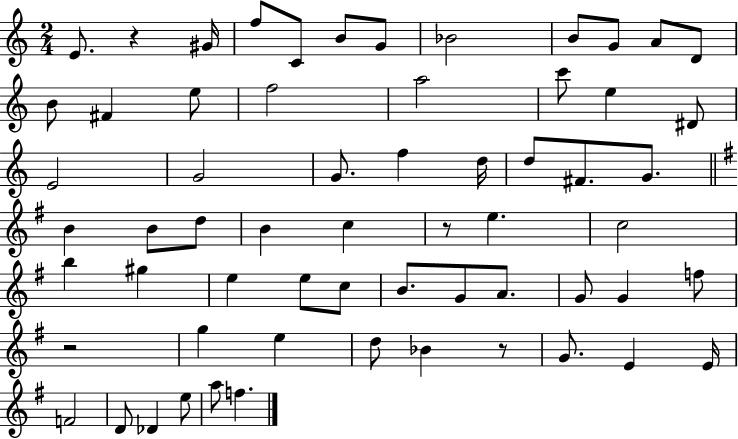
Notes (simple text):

E4/e. R/q G#4/s F5/e C4/e B4/e G4/e Bb4/h B4/e G4/e A4/e D4/e B4/e F#4/q E5/e F5/h A5/h C6/e E5/q D#4/e E4/h G4/h G4/e. F5/q D5/s D5/e F#4/e. G4/e. B4/q B4/e D5/e B4/q C5/q R/e E5/q. C5/h B5/q G#5/q E5/q E5/e C5/e B4/e. G4/e A4/e. G4/e G4/q F5/e R/h G5/q E5/q D5/e Bb4/q R/e G4/e. E4/q E4/s F4/h D4/e Db4/q E5/e A5/e F5/q.